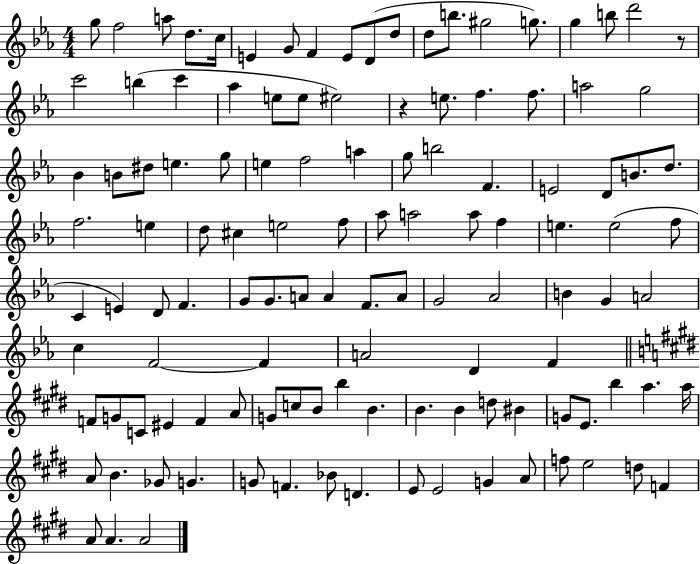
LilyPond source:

{
  \clef treble
  \numericTimeSignature
  \time 4/4
  \key ees \major
  g''8 f''2 a''8 d''8. c''16 | e'4 g'8 f'4 e'8 d'8( d''8 | d''8 b''8. gis''2 g''8.) | g''4 b''8 d'''2 r8 | \break c'''2 b''4( c'''4 | aes''4 e''8 e''8 eis''2) | r4 e''8. f''4. f''8. | a''2 g''2 | \break bes'4 b'8 dis''8 e''4. g''8 | e''4 f''2 a''4 | g''8 b''2 f'4. | e'2 d'8 b'8. d''8. | \break f''2. e''4 | d''8 cis''4 e''2 f''8 | aes''8 a''2 a''8 f''4 | e''4. e''2( f''8 | \break c'4 e'4) d'8 f'4. | g'8 g'8. a'8 a'4 f'8. a'8 | g'2 aes'2 | b'4 g'4 a'2 | \break c''4 f'2~ f'4 | a'2 d'4 f'4 | \bar "||" \break \key e \major f'8 g'8 c'8 eis'4 f'4 a'8 | g'8 c''8 b'8 b''4 b'4. | b'4. b'4 d''8 bis'4 | g'8 e'8. b''4 a''4. a''16 | \break a'8 b'4. ges'8 g'4. | g'8 f'4. bes'8 d'4. | e'8 e'2 g'4 a'8 | f''8 e''2 d''8 f'4 | \break a'8 a'4. a'2 | \bar "|."
}